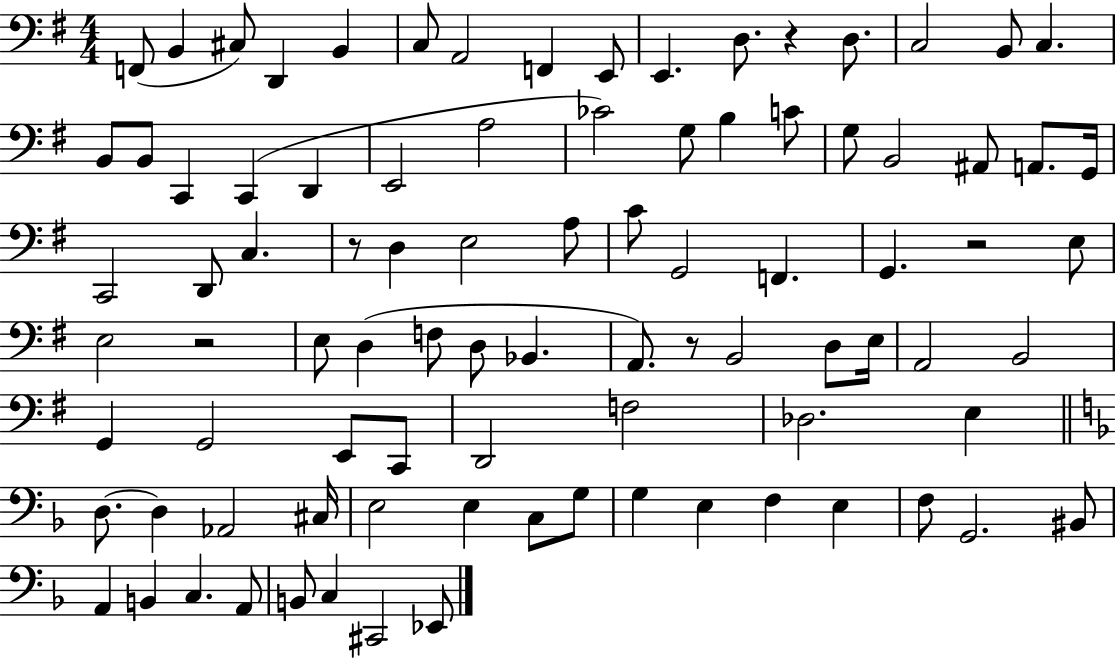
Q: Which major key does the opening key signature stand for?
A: G major